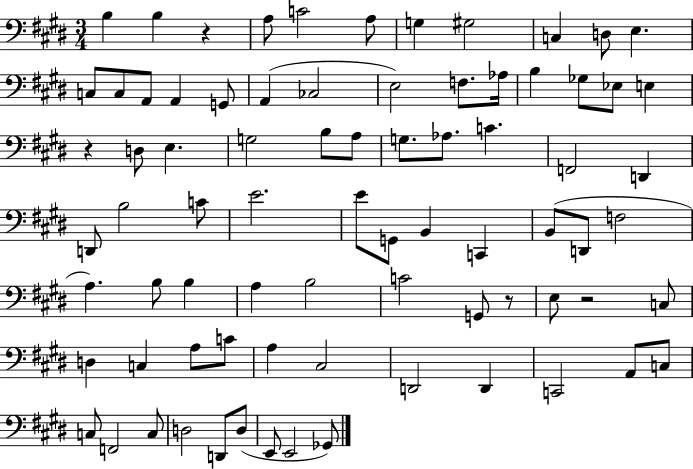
B3/q B3/q R/q A3/e C4/h A3/e G3/q G#3/h C3/q D3/e E3/q. C3/e C3/e A2/e A2/q G2/e A2/q Cb3/h E3/h F3/e. Ab3/s B3/q Gb3/e Eb3/e E3/q R/q D3/e E3/q. G3/h B3/e A3/e G3/e. Ab3/e. C4/q. F2/h D2/q D2/e B3/h C4/e E4/h. E4/e G2/e B2/q C2/q B2/e D2/e F3/h A3/q. B3/e B3/q A3/q B3/h C4/h G2/e R/e E3/e R/h C3/e D3/q C3/q A3/e C4/e A3/q C#3/h D2/h D2/q C2/h A2/e C3/e C3/e F2/h C3/e D3/h D2/e D3/e E2/e E2/h Gb2/e